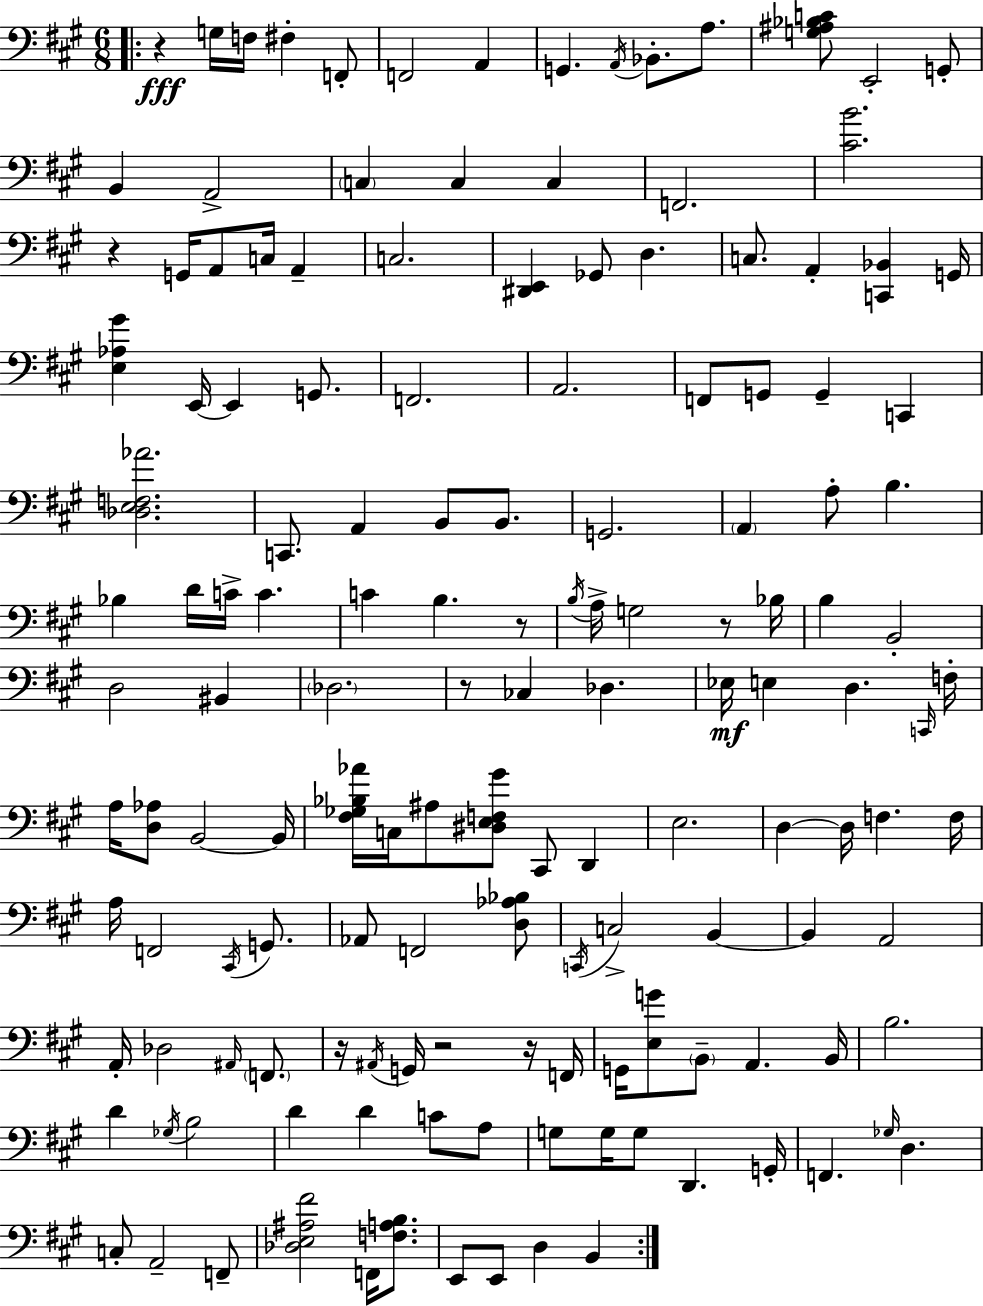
R/q G3/s F3/s F#3/q F2/e F2/h A2/q G2/q. {A2/s} Bb2/e. A3/e. [G3,A#3,Bb3,C4]/e E2/h G2/e B2/q A2/h C3/q C3/q C3/q F2/h. [C#4,B4]/h. R/q G2/s A2/e C3/s A2/q C3/h. [D#2,E2]/q Gb2/e D3/q. C3/e. A2/q [C2,Bb2]/q G2/s [E3,Ab3,G#4]/q E2/s E2/q G2/e. F2/h. A2/h. F2/e G2/e G2/q C2/q [Db3,E3,F3,Ab4]/h. C2/e. A2/q B2/e B2/e. G2/h. A2/q A3/e B3/q. Bb3/q D4/s C4/s C4/q. C4/q B3/q. R/e {B3/s} A3/s G3/h R/e Bb3/s B3/q B2/h D3/h B#2/q Db3/h. R/e Cb3/q Db3/q. Eb3/s E3/q D3/q. {C2/s} F3/s A3/s [D3,Ab3]/e B2/h B2/s [F#3,Gb3,Bb3,Ab4]/s C3/s A#3/e [D#3,E3,F3,G#4]/e C#2/e D2/q E3/h. D3/q D3/s F3/q. F3/s A3/s F2/h {C#2/s} G2/e. Ab2/e F2/h [D3,Ab3,Bb3]/e {C2/s} C3/h B2/q B2/q A2/h A2/s Db3/h {A#2/s} F2/e. R/s {A#2/s} G2/s R/h R/s F2/s G2/s [E3,G4]/e B2/e A2/q. B2/s B3/h. D4/q {Gb3/s} B3/h D4/q D4/q C4/e A3/e G3/e G3/s G3/e D2/q. G2/s F2/q. {Gb3/s} D3/q. C3/e A2/h F2/e [Db3,E3,A#3,F#4]/h F2/s [F3,A3,B3]/e. E2/e E2/e D3/q B2/q